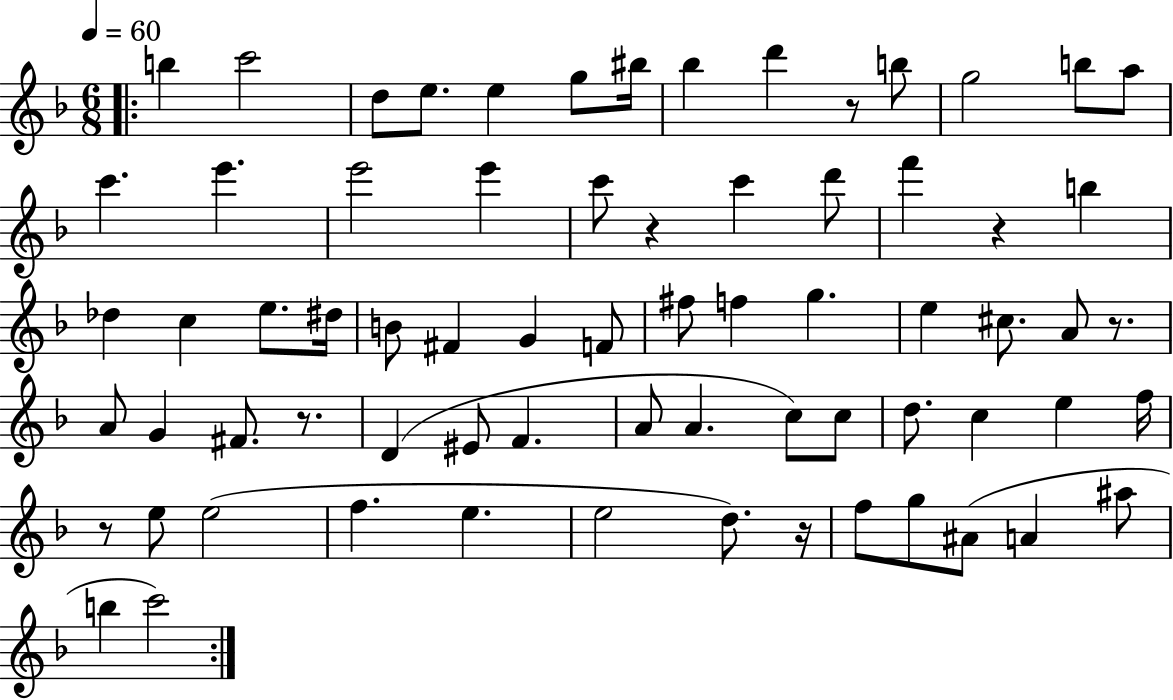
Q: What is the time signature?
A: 6/8